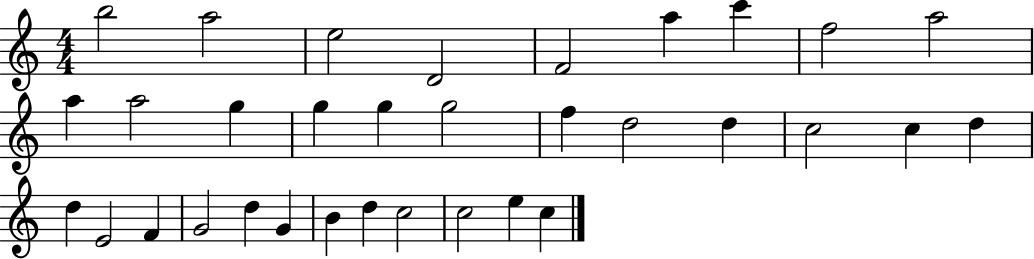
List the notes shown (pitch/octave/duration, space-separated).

B5/h A5/h E5/h D4/h F4/h A5/q C6/q F5/h A5/h A5/q A5/h G5/q G5/q G5/q G5/h F5/q D5/h D5/q C5/h C5/q D5/q D5/q E4/h F4/q G4/h D5/q G4/q B4/q D5/q C5/h C5/h E5/q C5/q